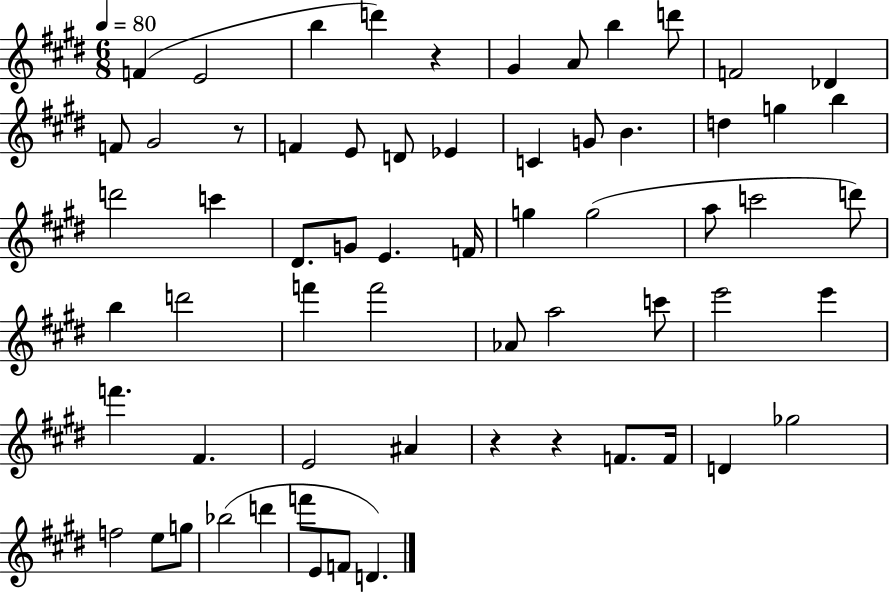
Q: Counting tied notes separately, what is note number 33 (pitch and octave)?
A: D6